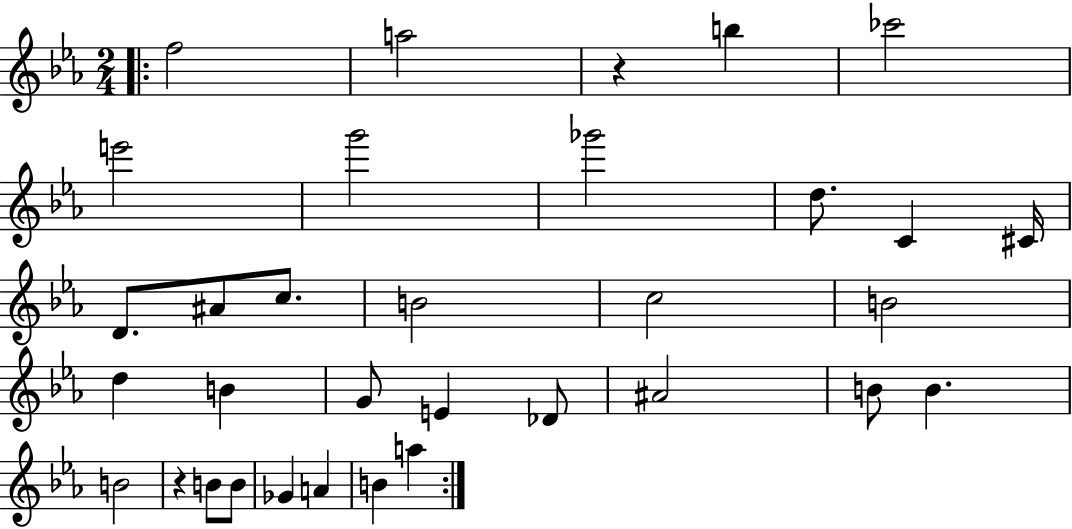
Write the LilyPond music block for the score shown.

{
  \clef treble
  \numericTimeSignature
  \time 2/4
  \key ees \major
  \repeat volta 2 { \bar ".|:" f''2 | a''2 | r4 b''4 | ces'''2 | \break e'''2 | g'''2 | ges'''2 | d''8. c'4 cis'16 | \break d'8. ais'8 c''8. | b'2 | c''2 | b'2 | \break d''4 b'4 | g'8 e'4 des'8 | ais'2 | b'8 b'4. | \break b'2 | r4 b'8 b'8 | ges'4 a'4 | b'4 a''4 | \break }
}